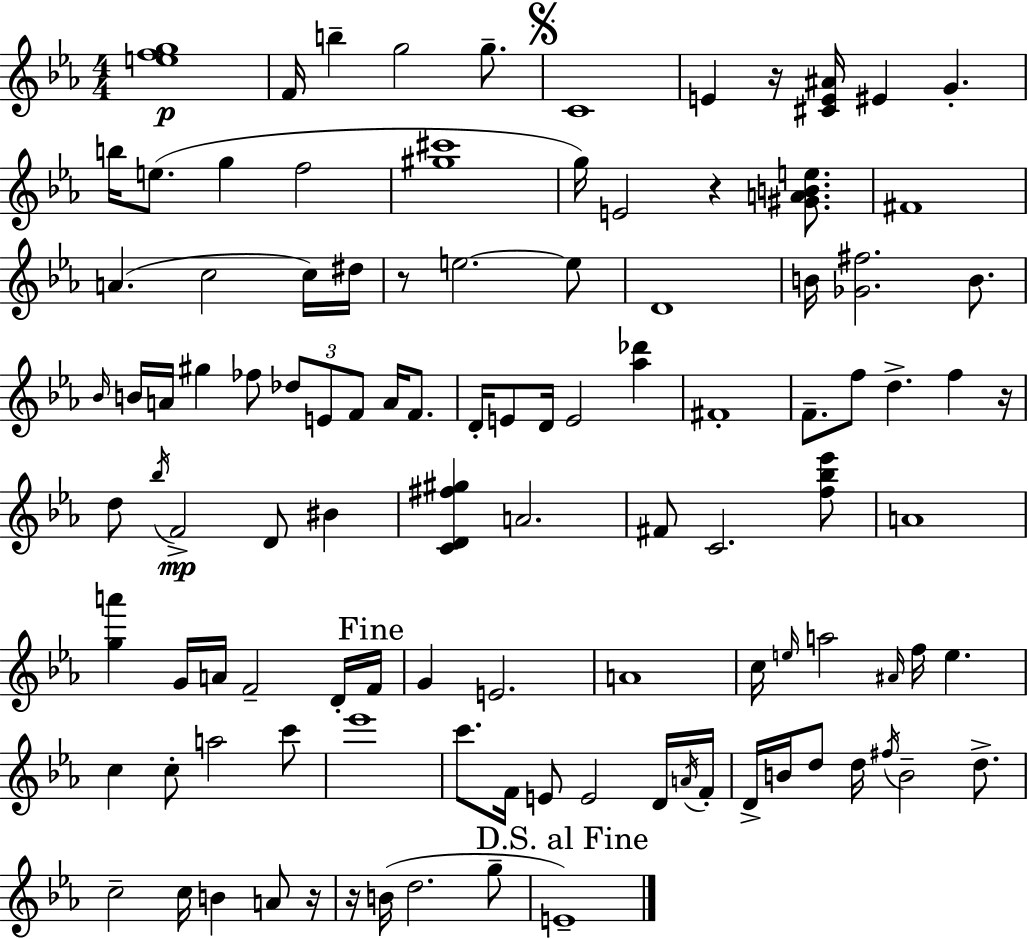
{
  \clef treble
  \numericTimeSignature
  \time 4/4
  \key c \minor
  <e'' f'' g''>1\p | f'16 b''4-- g''2 g''8.-- | \mark \markup { \musicglyph "scripts.segno" } c'1 | e'4 r16 <cis' e' ais'>16 eis'4 g'4.-. | \break b''16 e''8.( g''4 f''2 | <gis'' cis'''>1 | g''16) e'2 r4 <gis' a' b' e''>8. | fis'1 | \break a'4.( c''2 c''16) dis''16 | r8 e''2.~ e''8 | d'1 | b'16 <ges' fis''>2. b'8. | \break \grace { bes'16 } b'16 a'16 gis''4 fes''8 \tuplet 3/2 { des''8 e'8 f'8 } a'16 f'8. | d'16-. e'8 d'16 e'2 <aes'' des'''>4 | fis'1-. | f'8.-- f''8 d''4.-> f''4 r16 | \break d''8 \acciaccatura { bes''16 }\mp f'2-> d'8 bis'4 | <c' d' fis'' gis''>4 a'2. | fis'8 c'2. <f'' bes'' ees'''>8 | a'1 | \break <g'' a'''>4 g'16 a'16 f'2-- d'16-. f'16 | \once \override Score.RehearsalMark.break-visibility = #begin-of-line-invisible \once \override Score.RehearsalMark.self-alignment-X = #RIGHT \mark "Fine" g'4 e'2. | a'1 | c''16 \grace { e''16 } a''2 \grace { ais'16 } f''16 e''4. | \break c''4 c''8-. a''2 c'''8 | ees'''1 | c'''8. f'16 e'8 e'2 d'16 \acciaccatura { a'16 } f'16-. | d'16-> b'16 d''8 d''16 \acciaccatura { fis''16 } b'2-- d''8.-> | \break c''2-- c''16 b'4 a'8 r16 | r16 b'16( d''2. g''8-- | e'1--) | \once \override Score.RehearsalMark.break-visibility = #begin-of-line-invisible \once \override Score.RehearsalMark.self-alignment-X = #RIGHT \mark "D.S. al Fine" \bar "|."
}